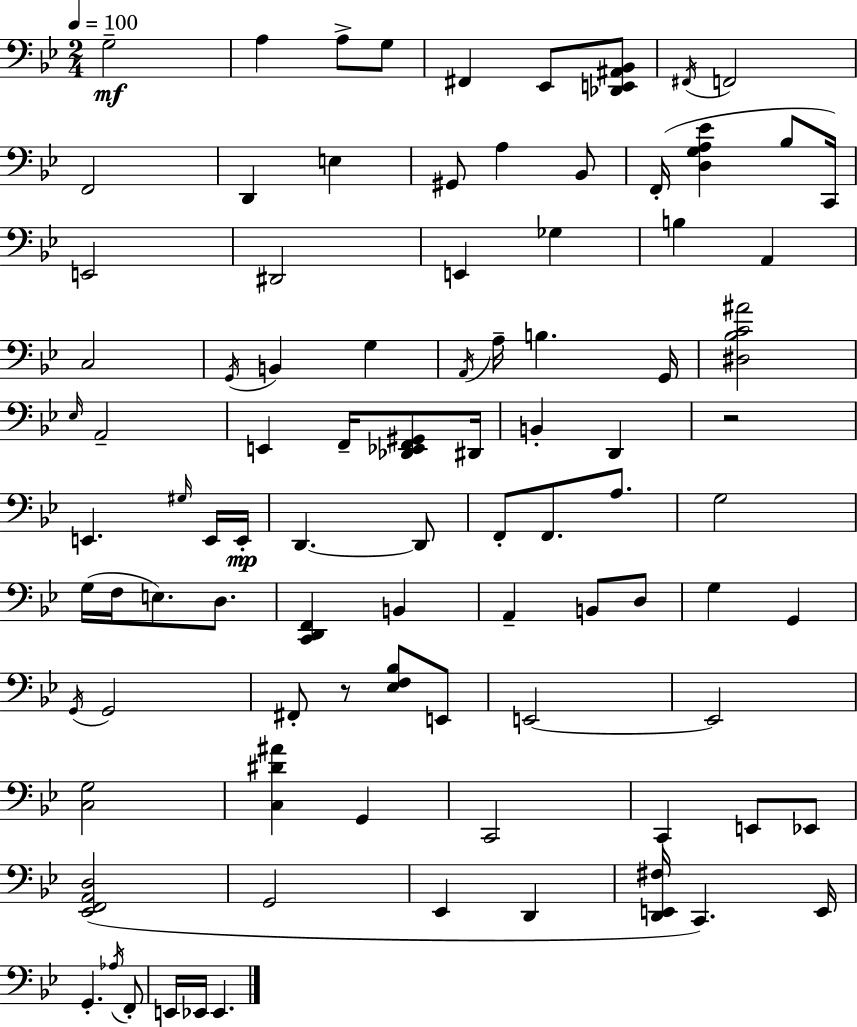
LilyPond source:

{
  \clef bass
  \numericTimeSignature
  \time 2/4
  \key bes \major
  \tempo 4 = 100
  g2--\mf | a4 a8-> g8 | fis,4 ees,8 <des, e, ais, bes,>8 | \acciaccatura { fis,16 } f,2 | \break f,2 | d,4 e4 | gis,8 a4 bes,8 | f,16-.( <d g a ees'>4 bes8 c,16) | \break e,2 | dis,2 | e,4 ges4 | b4 a,4 | \break c2 | \acciaccatura { g,16 } b,4 g4 | \acciaccatura { a,16 } a16-- b4. g,16 | <dis bes c' ais'>2 | \break \grace { ees16 } a,2-- | e,4 f,16-- <des, ees, f, gis,>8 dis,16 | b,4-. d,4 | r2 | \break e,4. \grace { gis16 } e,16 e,16-.\mp | d,4.~ d,8 | f,8-. f,8. a8. | g2 | \break g16( f16 e8.) d8. | <c, d, f,>4 b,4 | a,4-- b,8 d8 | g4 g,4 | \break \acciaccatura { g,16 } g,2 | fis,8-. r8 <ees f bes>8 e,8 | e,2~ | e,2 | \break <c g>2 | <c dis' ais'>4 g,4 | c,2 | c,4 e,8 ees,8 | \break <ees, f, a, d>2( | g,2 | ees,4 d,4 | <d, e, fis>16 c,4.) e,16 | \break g,4.-. \acciaccatura { aes16 } f,8-. | e,16 ees,16 ees,4. | \bar "|."
}